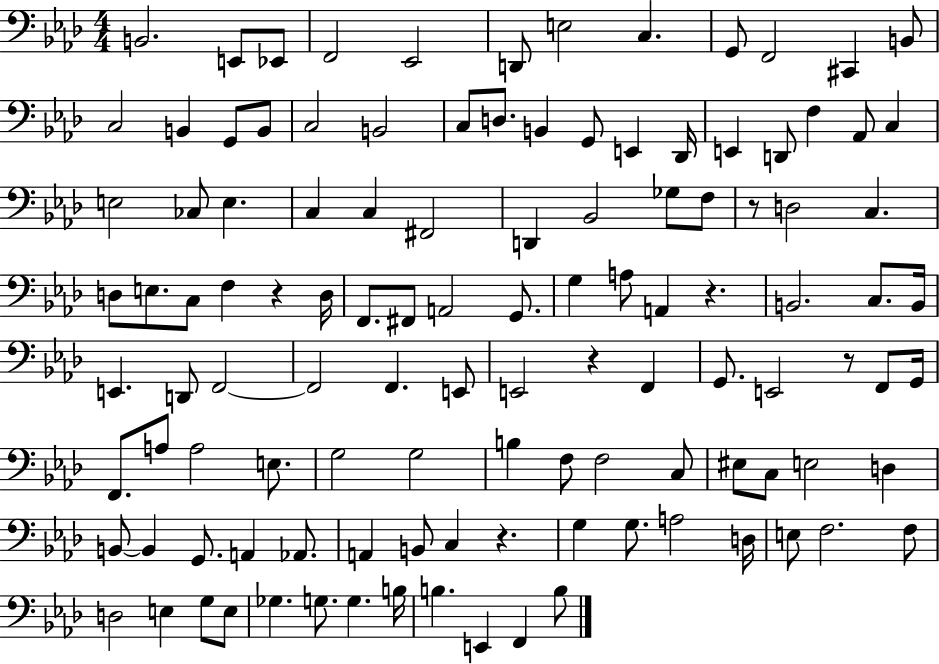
X:1
T:
M:4/4
L:1/8
K:Ab clef=bass
=B,,6 =E,, _E,, | F,,4 E,,4 | =D,, =E,4 C,3 | G,, F,,4 ^C,,2 =B,, |
C,4 =B,,2 G,, =B,, | C,4 =B,,4 | C, =D,3/2 =B,,2 G,, =E,,2 _D,,/2 | =E,,2 =D,, F,2 A,, C,2 |
=E,4 _C, =E,3 | C,2 C,2 ^F,,4 | =D,,2 B,,4 _G, F, | z =D,4 C,3 |
=D, =E,3/2 C, F,2 z2 =D,/2 | F,,3/2 ^F,, =A,,4 G,,3/2 | G,2 =A, =A,,2 z3 | =B,,6 C,3/2 =B,,/2 |
=E,,3 =D,, F,,4- | F,,4 F,,3 =E,, | =E,,4 z2 F,,2 | G,,3/2 =E,,4 z F,, G,,/2 |
F,,3/2 =A, =A,4 =E,3/2 | G,4 G,4 | =B,2 F, F,4 C, | ^E, C, =E,4 =D,2 |
=B,,- =B,,2 G,,3/2 =A,,2 _A,,3/2 | =A,,2 =B,, C,2 z3 | G,2 G,3/2 =A,4 =D,/2 | =E, F,6 F, |
=D,4 =E,2 G, =E, | _G,3 =G,3/2 =G,3 =B,/2 | =B,3 =E,,2 F,,2 =B, |]